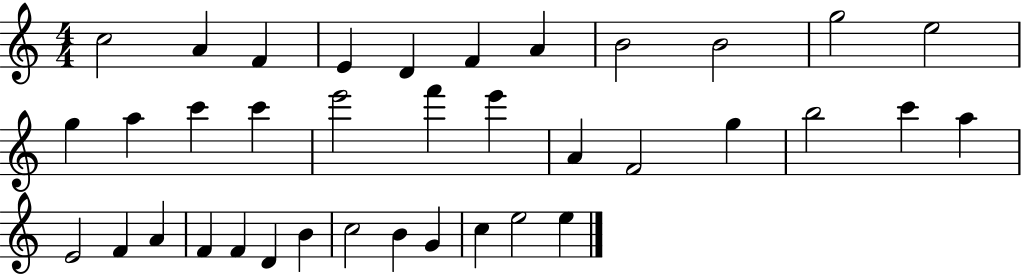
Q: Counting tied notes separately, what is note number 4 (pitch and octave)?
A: E4